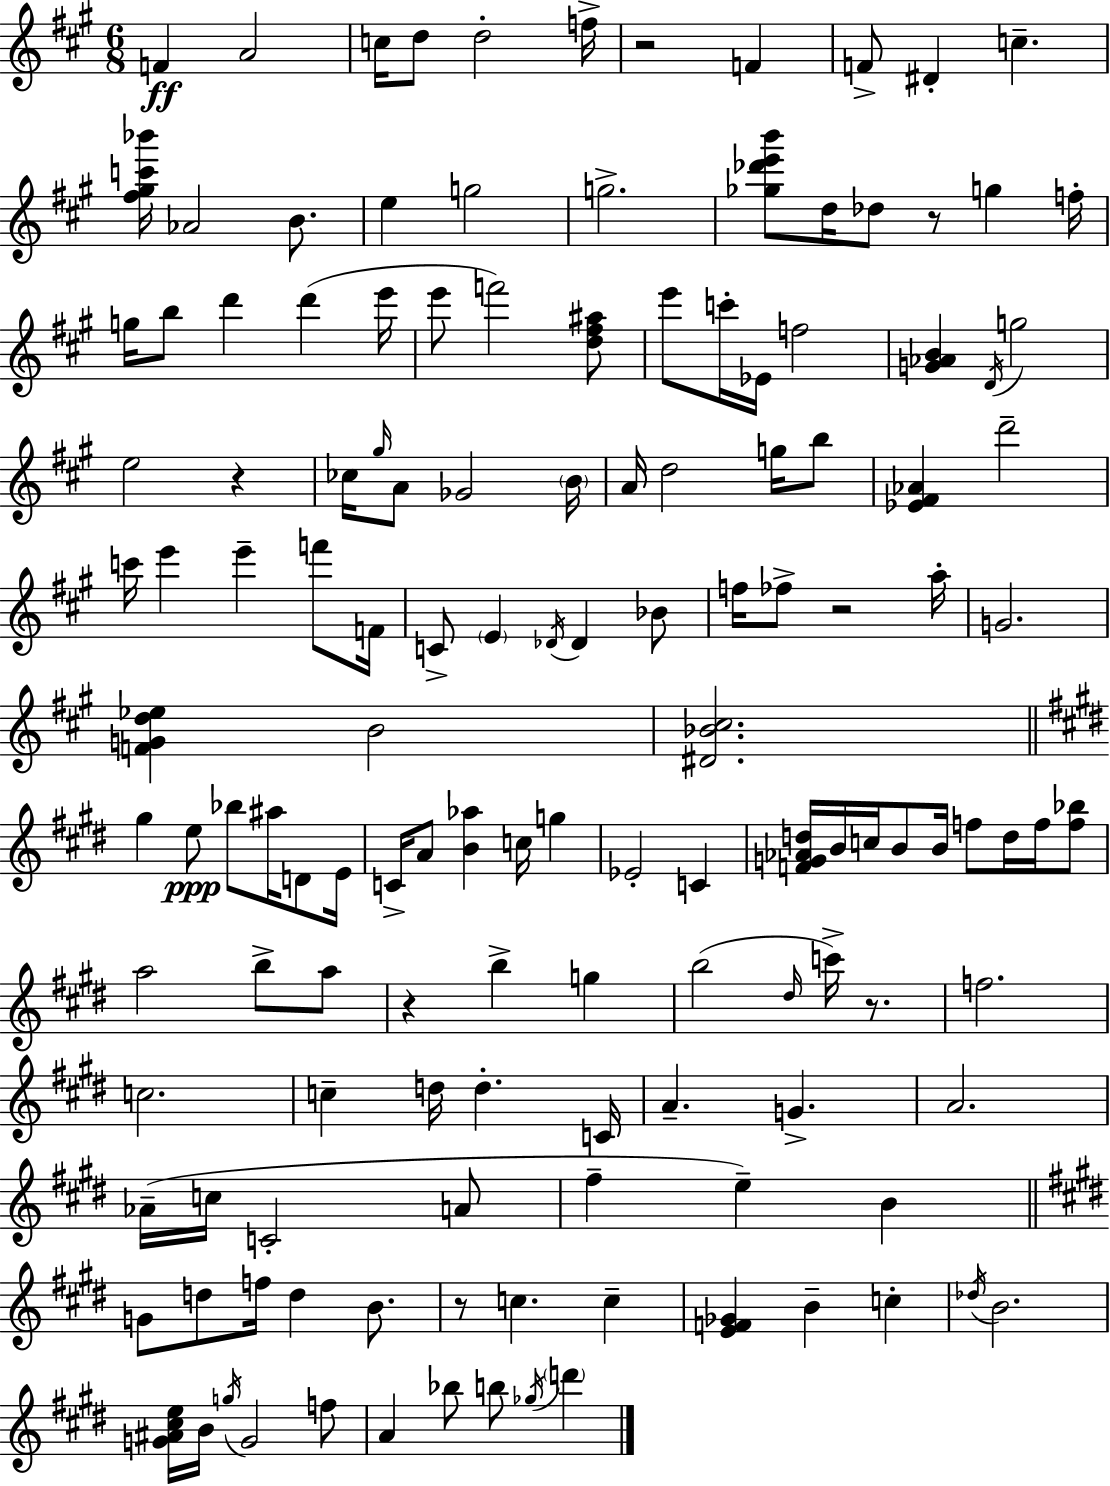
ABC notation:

X:1
T:
M:6/8
L:1/8
K:A
!ff!=F2 A4 | =c/2 d .d4 !accent!=f/2 | z4 =F2 | !accent!=F .^D2 !tenuto!=c3 |
[fg=c'_b']/2 _A4 =B3/2 | e2 =g4 | !accent!=g6 | [_g_d'e'b'] =d/2 _d z =g2 .=f/2 |
=g/2 b d'2 (d'2 e'/2 | e' =f'4) [d^f^a] | e' .=c'/2 _E/2 =f4 | [=G_AB]2 {/D/2} =g4 |
e4 z2 | _c/2 {g/2} A _G4 B/2 | A/2 d4 =g/2 b | [_EF_A]2 !tenuto!d'4 |
=c'/2 e'2 !tenuto!e'2 =f' =F/2 | !accent!=C E2 {/_D/2} _D2 _B | =f/2 !accent!_f z4 .a/2 | =G6 |
[=F=Gd_e]2 B4 | [^D_Bc]6 ||
K:E
g2 !ppp!e _b ^a/2 =D E/2 | !accent!=C/2 A [B_a]2 =c/2 =g2 | ._E4 =C2 | [=F=G_A=d]/2 B/2 =c/2 B B/2 =f =d/2 =f/2 [=f_b] |
a4 !accent!b a | z2 !accent!b2 =g2 | (b4 {d/2} !accent!=c'/2) z3/2 | =f6 |
=c6 | !tenuto!=c2 =d/2 .=d3 =C/2 | !tenuto!A3 !accent!=G3 | A6 |
(!tenuto!_A/2 =c/2 .=C4 =A | !tenuto!f2 !tenuto!e2) B2 ||
K:E
=G =d =f/2 =d2 B3/2 | z =c3 !tenuto!=c2 | [E=F_G]2 !tenuto!B2 .=c2 | {/_d/2} B6 |
[=G^Ace]/2 B/2 {/=g/2} =G4 =f | A2 _b =b {/_g/2} =d'2 |]